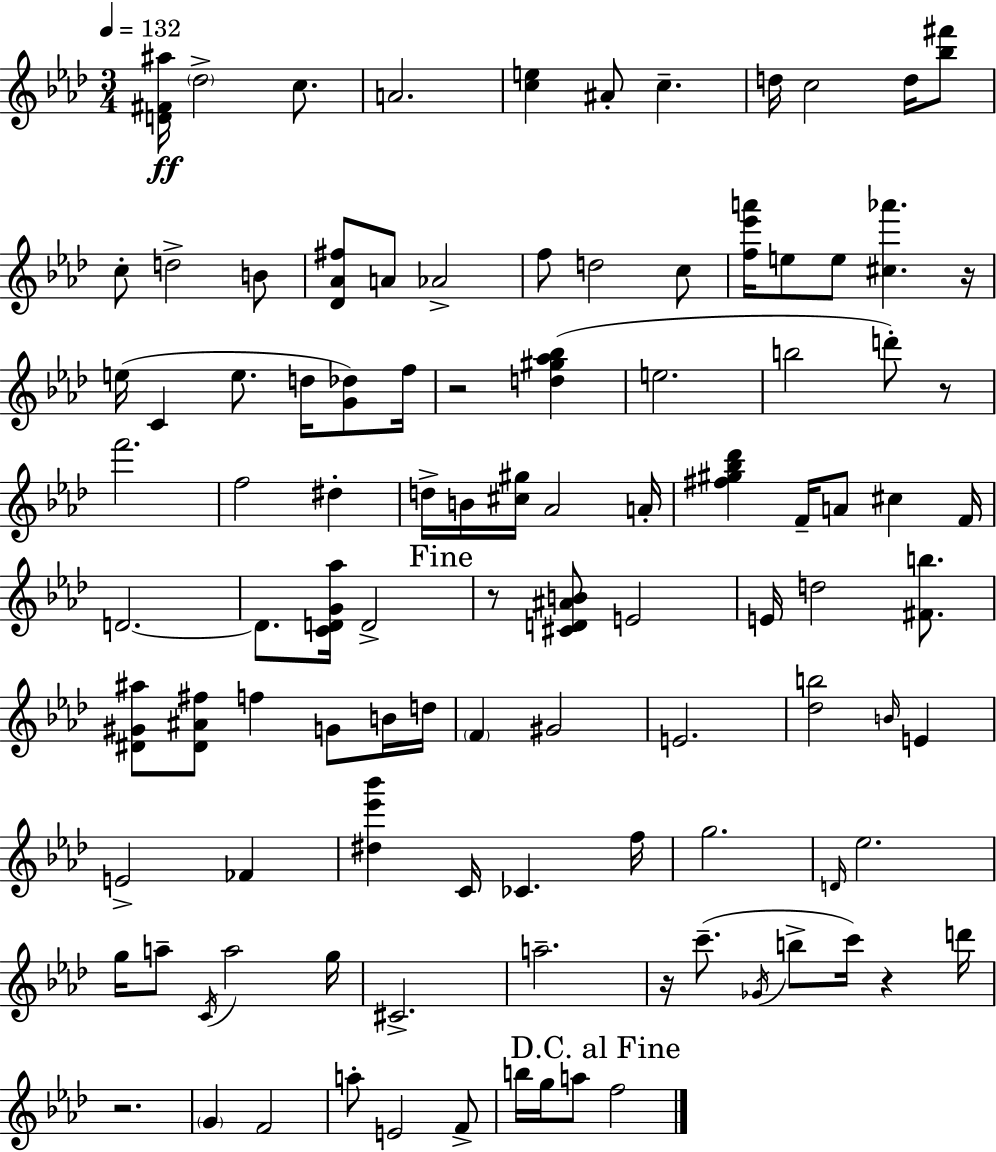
{
  \clef treble
  \numericTimeSignature
  \time 3/4
  \key f \minor
  \tempo 4 = 132
  <d' fis' ais''>16\ff \parenthesize des''2-> c''8. | a'2. | <c'' e''>4 ais'8-. c''4.-- | d''16 c''2 d''16 <bes'' fis'''>8 | \break c''8-. d''2-> b'8 | <des' aes' fis''>8 a'8 aes'2-> | f''8 d''2 c''8 | <f'' ees''' a'''>16 e''8 e''8 <cis'' aes'''>4. r16 | \break e''16( c'4 e''8. d''16 <g' des''>8) f''16 | r2 <d'' gis'' aes'' bes''>4( | e''2. | b''2 d'''8-.) r8 | \break f'''2. | f''2 dis''4-. | d''16-> b'16 <cis'' gis''>16 aes'2 a'16-. | <fis'' gis'' bes'' des'''>4 f'16-- a'8 cis''4 f'16 | \break d'2.~ | d'8. <c' d' g' aes''>16 d'2-> | \once \override Score.RehearsalMark.break-visibility = #begin-of-line-invisible \once \override Score.RehearsalMark.self-alignment-X = #RIGHT \mark "Fine" r8 <cis' d' ais' b'>8 e'2 | e'16 d''2 <fis' b''>8. | \break <dis' gis' ais''>8 <dis' ais' fis''>8 f''4 g'8 b'16 d''16 | \parenthesize f'4 gis'2 | e'2. | <des'' b''>2 \grace { b'16 } e'4 | \break e'2-> fes'4 | <dis'' ees''' bes'''>4 c'16 ces'4. f''16 | g''2. | \grace { d'16 } ees''2. | \break g''16 a''8-- \acciaccatura { c'16 } a''2 g''16 | cis'2.-> | a''2.-- | r16 c'''8.--( \acciaccatura { ges'16 } b''8-> c'''16) r4 d'''16 | \break r2. | \parenthesize g'4 f'2 | a''8-. e'2 f'8-> | b''16 g''16 a''8 f''2 | \break \once \override Score.RehearsalMark.break-visibility = #begin-of-line-invisible \once \override Score.RehearsalMark.self-alignment-X = #RIGHT \mark "D.C. al Fine" \bar "|."
}